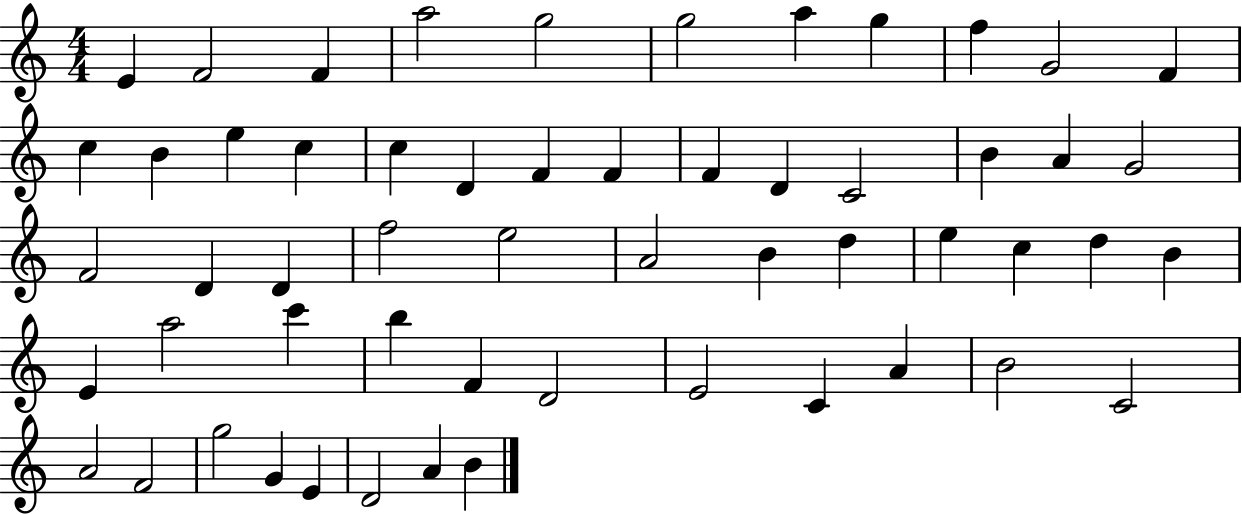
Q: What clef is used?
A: treble